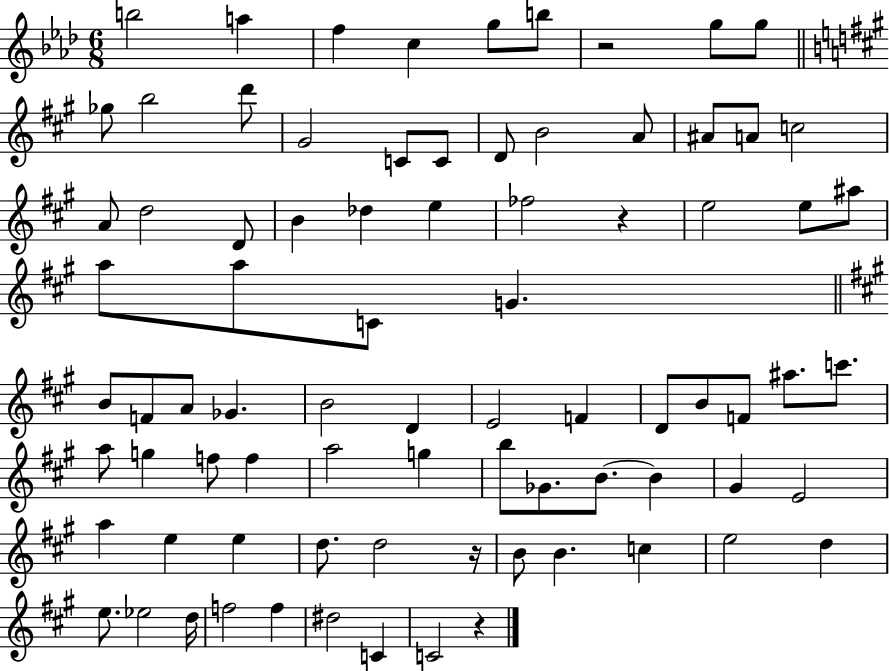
X:1
T:
M:6/8
L:1/8
K:Ab
=b4 =a2 | f2 c2 g =b | z4 g g ||
K:A
_g b4 d' | G4 =C =C | D B4 A | ^A =A =c4 |
A d4 D | B2 _d2 e2 | _f4 z2 | e4 e ^a |
a a =C =G3 ||
K:A
B =F A _G3 | B4 D2 | E4 =F2 | D B =F ^a3/2 =c'3/2 |
a =g2 =f =f2 | a4 =g2 | b _G3/2 B3/2- B2 | G2 E4 |
a2 e2 e2 | d3/2 d4 z/2 | B B3 =c2 | e4 d2 |
e3/2 _e4 d/2 | =f4 =f2 | ^d4 =C2 | =C4 z2 |]